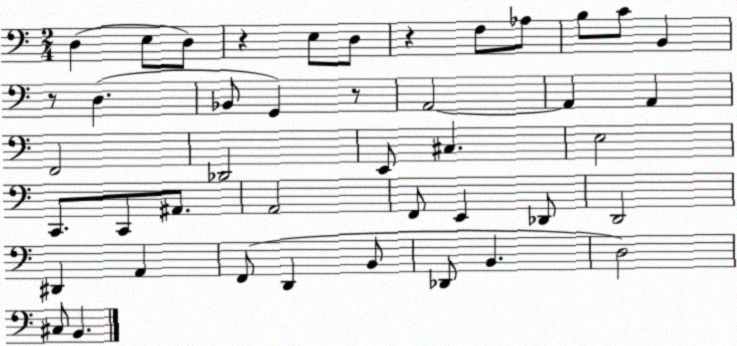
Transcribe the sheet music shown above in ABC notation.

X:1
T:
M:2/4
L:1/8
K:C clef=bass
(D,2 E, D,) | z2 E, D, | z2 F, _A, | B, C B,,2 |
z (D,3 | _B,, G,,2) z | A,,4- | A,,2 A,,2 |
F,,4 | _D,,4 | E,, ^C,3 | E,4 |
C,,3/2 C,, ^A,,3/2 | A,,4 | F,, E,,2 _D,, | D,,4 |
^D,,2 A,,2 | (F,, D,,2 B,, | _D,, B,,3 | D,4) |
^C, B,,3 |]